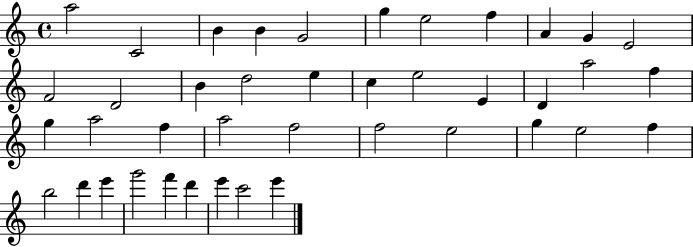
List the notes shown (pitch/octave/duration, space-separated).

A5/h C4/h B4/q B4/q G4/h G5/q E5/h F5/q A4/q G4/q E4/h F4/h D4/h B4/q D5/h E5/q C5/q E5/h E4/q D4/q A5/h F5/q G5/q A5/h F5/q A5/h F5/h F5/h E5/h G5/q E5/h F5/q B5/h D6/q E6/q G6/h F6/q D6/q E6/q C6/h E6/q